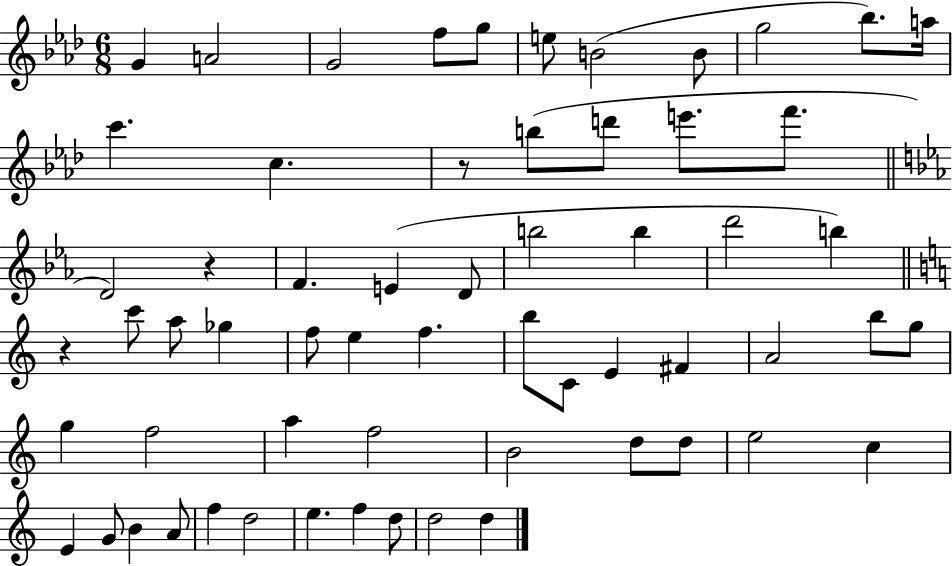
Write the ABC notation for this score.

X:1
T:
M:6/8
L:1/8
K:Ab
G2 =A4 | G4 f g | =e (=B4 =B | g4 b3/2) =a/2 |
c'3 c3 | z (=b =d' =e'3/2 f'3/2 ||
K:Cm
D4) z2 | F3 (=E2 D | =b4 =b2 | d'4 =b2) ||
K:C
z2 c' a _g2 | f e2 f3 | b C E2 ^F2 | A4 b g |
g2 f4 | a2 f4 | B4 d d | e4 c2 |
E2 G B2 A | f2 d4 | e3 f2 d | d4 d2 |]